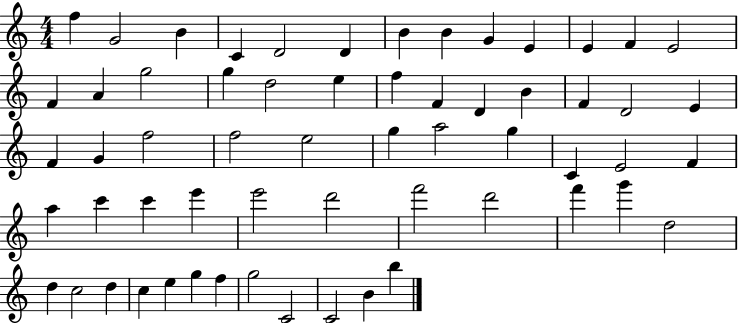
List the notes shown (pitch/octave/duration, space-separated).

F5/q G4/h B4/q C4/q D4/h D4/q B4/q B4/q G4/q E4/q E4/q F4/q E4/h F4/q A4/q G5/h G5/q D5/h E5/q F5/q F4/q D4/q B4/q F4/q D4/h E4/q F4/q G4/q F5/h F5/h E5/h G5/q A5/h G5/q C4/q E4/h F4/q A5/q C6/q C6/q E6/q E6/h D6/h F6/h D6/h F6/q G6/q D5/h D5/q C5/h D5/q C5/q E5/q G5/q F5/q G5/h C4/h C4/h B4/q B5/q